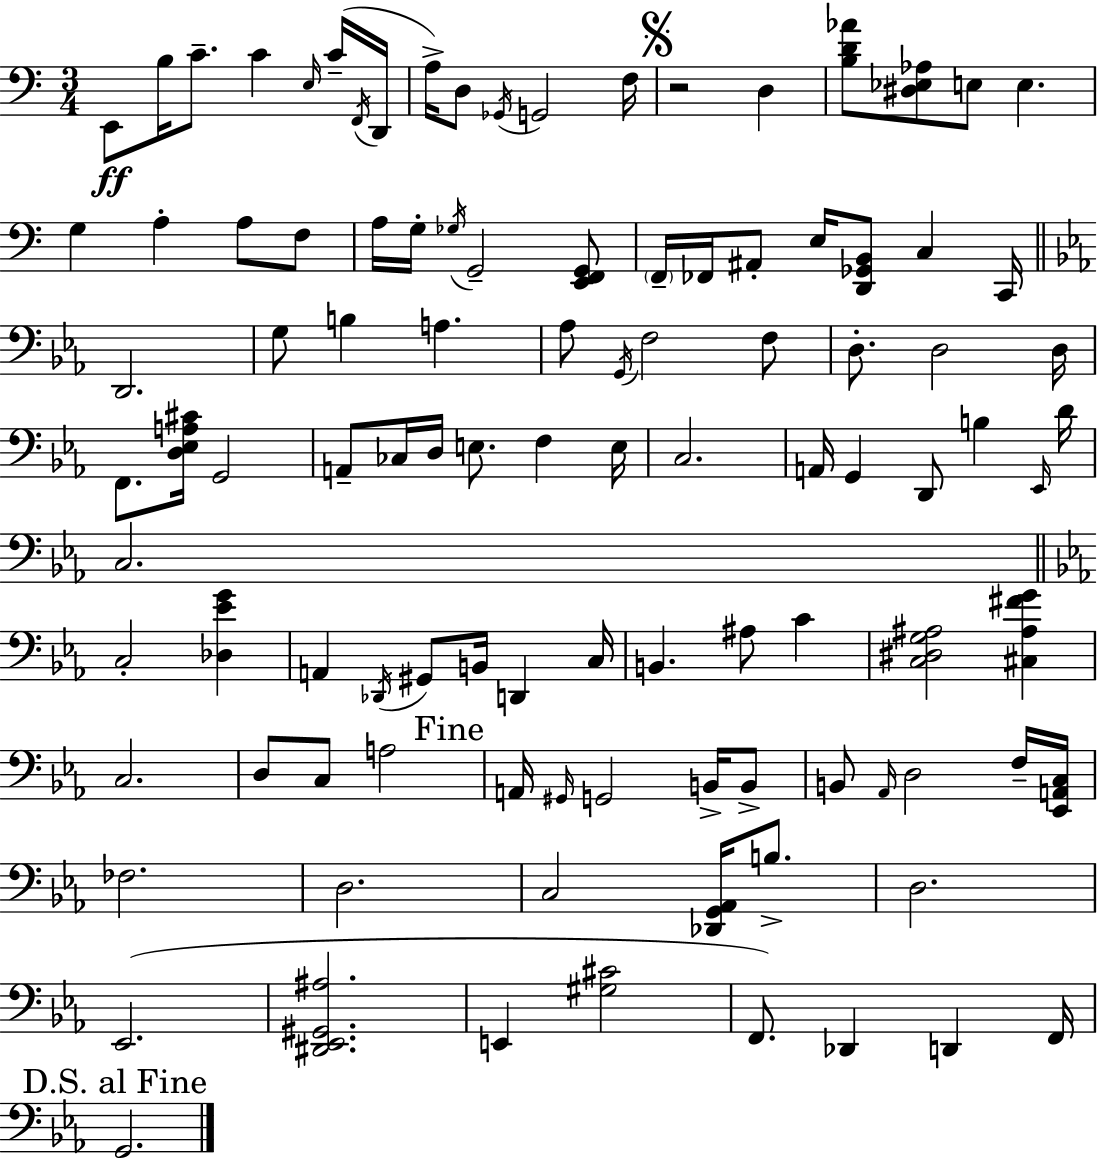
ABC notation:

X:1
T:
M:3/4
L:1/8
K:Am clef=bass
!ff!E,, B,/2 !tenuto!C3/2 C2 {E,/2} (!tenuto!C/2 {/F,,/2} D,,/2 | !accent!A,/2) D, {/_G,,/2} =G,,4 F,/2 !segno!| z4 D,2 | [B,D_A] [^D,_E,_A,] =E, =E,3 |
G,2 .A,2 A, F, | A,/2 .G,/2 {/_G,/2} !tenuto!=G,,4 [E,,F,,=G,,] | !tenuto!F,,/2 _F,,/2 .^A,, E,/2 [D,,_G,,B,,] C,2 C,,/2 ||
K:Eb clef=bass
D,,6 | G, =B,2 =A,3 | A, {/G,,/2} F,4 F, | .D,3/2 D,4 D,/2 |
F,,3/2 [D,E,=A,^C]/2 G,,4 | !tenuto!=A,, _C,/2 D,/2 =E,3/2 F,2 =E,/2 | C,6 | =A,,/2 G,,2 D,, =B,2 {E,,/2} D/2 |
C,6 ||
K:Eb clef=bass
.C,4 [_D,EG]2 | =A,,2 {/_D,,/2} ^G,, =B,,/2 =D,,2 C,/2 | =B,,3 ^A, C2 | [C,^D,G,^A,]4 [^C,^A,^FG]2 |
C,6 | D, C, =A,4 "^Fine"| =A,,/2 {^G,,/2} =G,,4 !accent!=B,,/2 !accent!=B,, | =B,, {A,,/2} D,4 !tenuto!F,/2 [E,,=A,,C,]/2 |
_F,6 | D,6 | C,4 [_D,,G,,A,,]/2 !accent!=B,3/2 | D,6 |
(E,,6 | [^D,,E,,^G,,^A,]6 | =E,,2 [^G,^C]4 | F,,3/2) _D,,2 =D,,2 F,,/2 |
G,,6 "^D.S. al Fine"|]